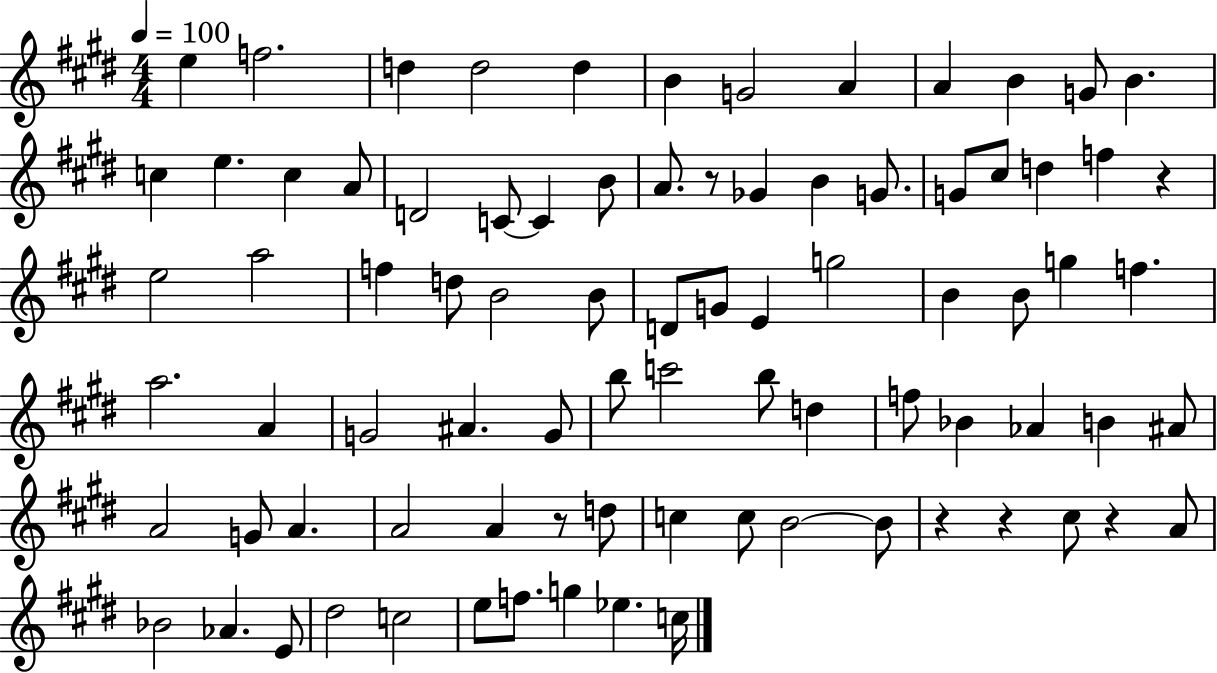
X:1
T:
M:4/4
L:1/8
Q:1/4=100
K:E
e2 =f6 | =d2 =d4 =d2 | B2 =G4 A2 | A2 B2 =G B3 |
=c2 e3 =c2 A | =D4 =C- =C2 B | A3/2 z _G2 B2 =G3/2 | =G c =d2 =f2 z2 |
e4 a4 | =f2 =d B4 B | =D =G E2 =g4 | B2 B =g2 =f3 |
a6 A2 | =G4 ^A3 =G | b =c'4 b =d2 | =f _B2 _A2 =B2 ^A |
A4 =G A3 | A4 A2 z =d | =c2 =c B4- B | z2 z2 c z2 A |
_B4 _A3 E | d4 =c4 | e =f3/2 =g2 _e3 =c/2 |]